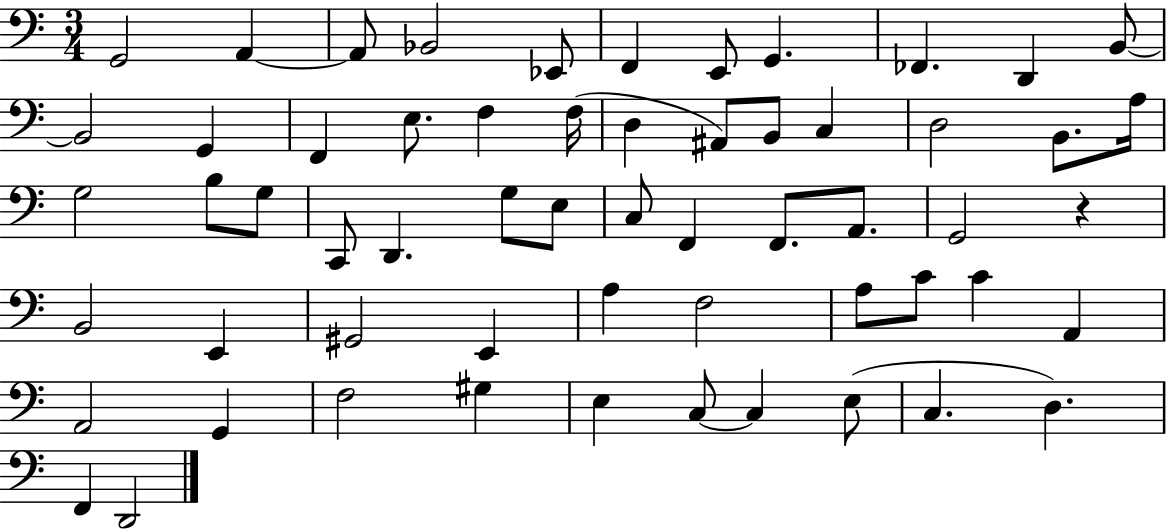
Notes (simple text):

G2/h A2/q A2/e Bb2/h Eb2/e F2/q E2/e G2/q. Fb2/q. D2/q B2/e B2/h G2/q F2/q E3/e. F3/q F3/s D3/q A#2/e B2/e C3/q D3/h B2/e. A3/s G3/h B3/e G3/e C2/e D2/q. G3/e E3/e C3/e F2/q F2/e. A2/e. G2/h R/q B2/h E2/q G#2/h E2/q A3/q F3/h A3/e C4/e C4/q A2/q A2/h G2/q F3/h G#3/q E3/q C3/e C3/q E3/e C3/q. D3/q. F2/q D2/h